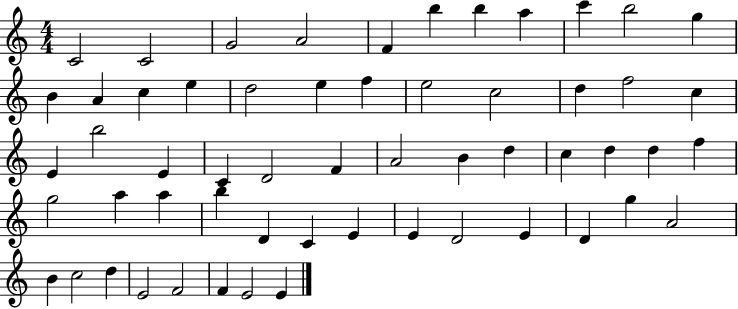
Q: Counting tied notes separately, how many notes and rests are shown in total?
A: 57